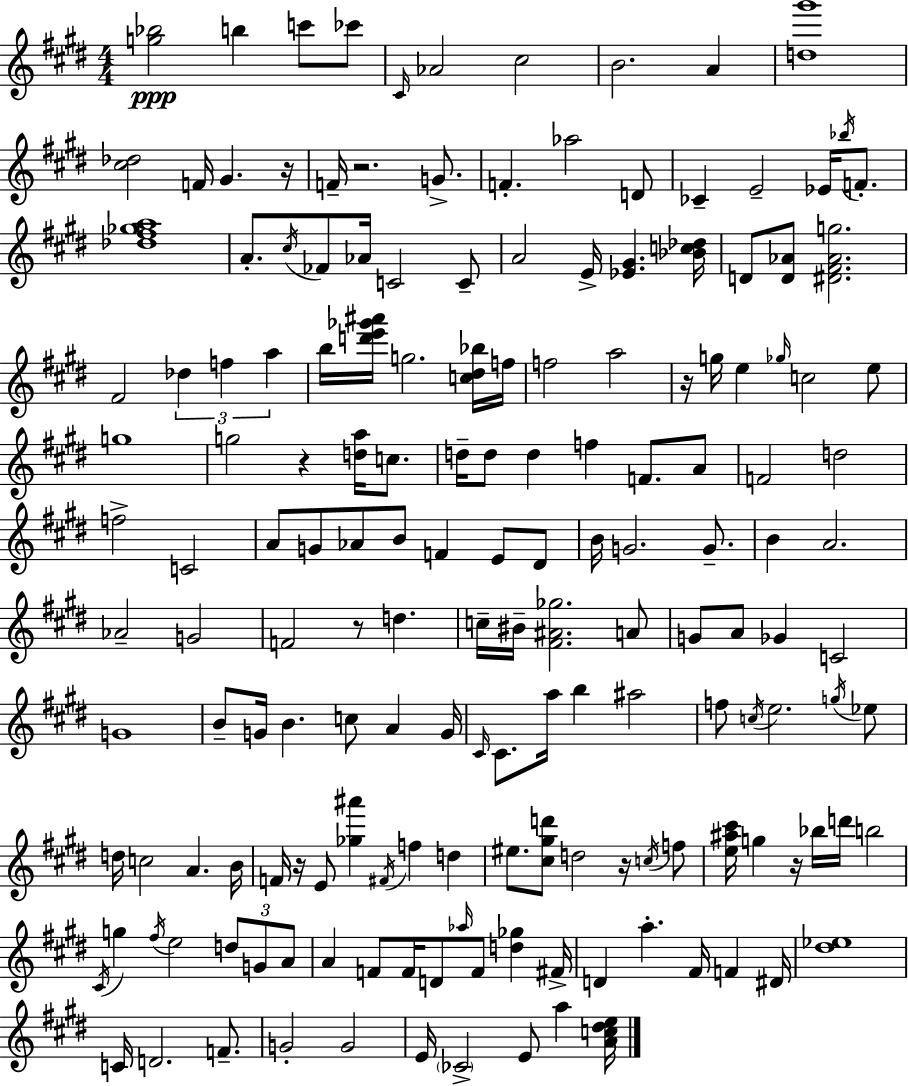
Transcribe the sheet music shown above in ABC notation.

X:1
T:
M:4/4
L:1/8
K:E
!ppp![=g_b]4 =b2 =c' _c' | {C/2} _A4 c4 | B6 A2 | [=dg']8 |
[c_d]4 =F/2 G3 z/2 | !tenuto!=F/2 z6 !accent!=G3/2 | .=F3 _a4 =D | !tenuto!_C2 !tenuto!E4 _E/2 {/_b/2} .=F3/2 |
[_df_ga]8 | .A3/2 {/c/2} _F _A/2 =C4 !tenuto!=C | A4 !accent!E/2 [_EG]3 [_B=c_d]/2 | =D [=D_A] [^DF_A=g]6 |
F4 (3_d2 =f2 a2 | b/2 [=d'e'_g'^a']/2 =g6 [=c^d_b]/2 =f/2 | =f4 a4 | z/2 =g/2 e2 {_g/2} =c4 e |
=g8 | =g4 z2 [=da]/2 =c3/2 | !tenuto!=d/2 =d =d2 =f2 =F3/2 A | =F4 =d4 |
!accent!=f4 =C4 | A =G _A B =F2 E D | B/2 =G6 !tenuto!=G3/2 | B2 A6 |
!tenuto!_A4 =G4 | =F4 z =d3 | !tenuto!=c/2 !tenuto!^B/2 [F^A_g]6 =A | =G A _G2 =C4 |
=G8 | !tenuto!B =G/2 B3 =c A2 =G/2 | {C/2} C3/2 a/2 b2 ^a4 | =f {/=c/2} e6 {/=g/2} _e |
=d/2 =c4 A3 B/2 | =F/2 z/2 E [_g^a']2 {/^F/2} =f2 =d2 | ^e3/2 [cg=d'] =d4 z/2 {/=c/2} =f | [e^ac']/2 =g2 z/2 _b/2 =d'/2 =b4 |
{/C/2} =g2 {/f/2} e4 (3=d =G A | A2 =F =F/2 =D {_a/2} =F [=d_g]2 !accent!^F/2 | =D2 .a3 F/2 =F2 ^D/2 | [d_e]8 |
=C/2 =D6 !tenuto!=F3/2 | .=G4 =G4 | E/2 !accent!_C4 E a2 [A=cde]/2 |]